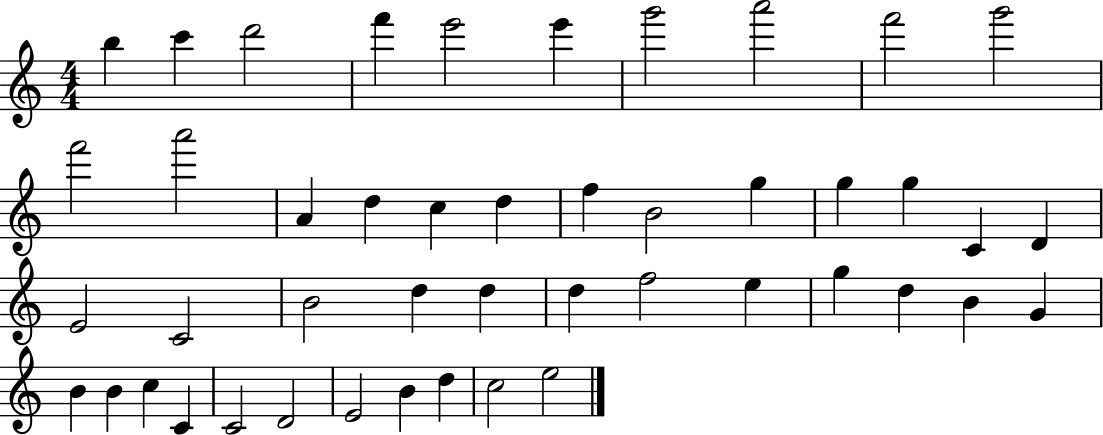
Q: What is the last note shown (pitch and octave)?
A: E5